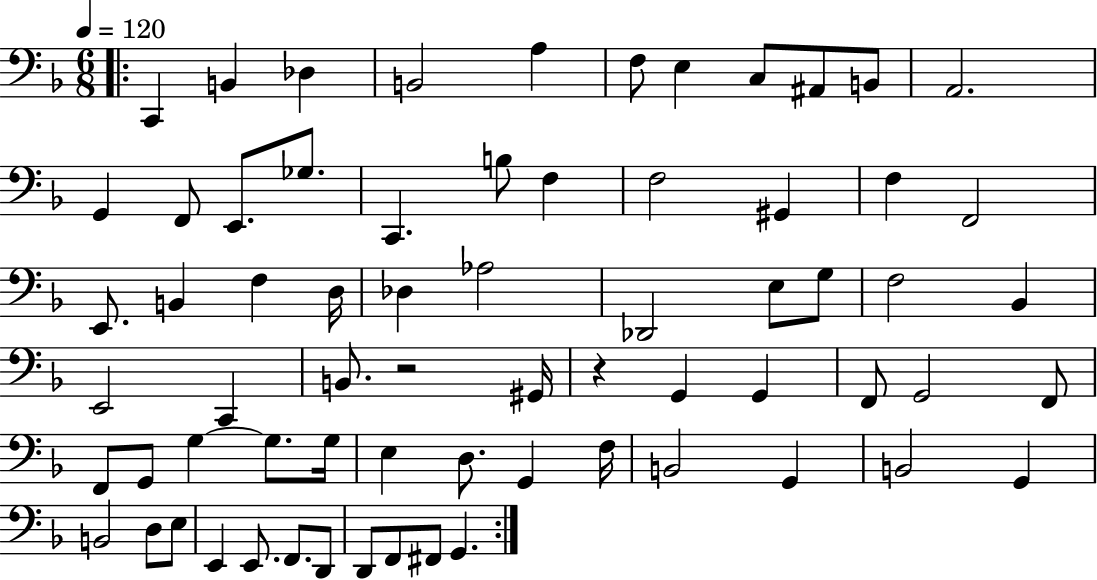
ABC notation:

X:1
T:
M:6/8
L:1/8
Q:1/4=120
K:F clef=bass
|: C,,2 =B,,2 _D,2 | =B,,4 A,2 | F, E,2 C, ^A,, =B,, | A,,6 |
G,,2 F,, E,,3/2 _G,3/2 | C,,3 =B, F,2 | F,4 ^G,,2 | F,2 F,,4 |
E,,3/2 =B,,2 F,2 D,/2 | _D,2 _A,4 | _D,,4 E, G, | F,4 B,,2 |
E,,4 C,,2 | =B,,3/2 z4 ^G,,/2 | z2 G,,2 G,,2 | F,, G,,4 F,, |
F,, G,, G,2- G,3/2 G,/2 | E,2 D,3/2 G,,2 F,/2 | =B,,4 G,,2 | =B,,4 G,,2 |
=B,,4 D, E, | E,,2 E,,3/2 F,,3/2 D,, | D,, F,, ^F,, G,,3 :|